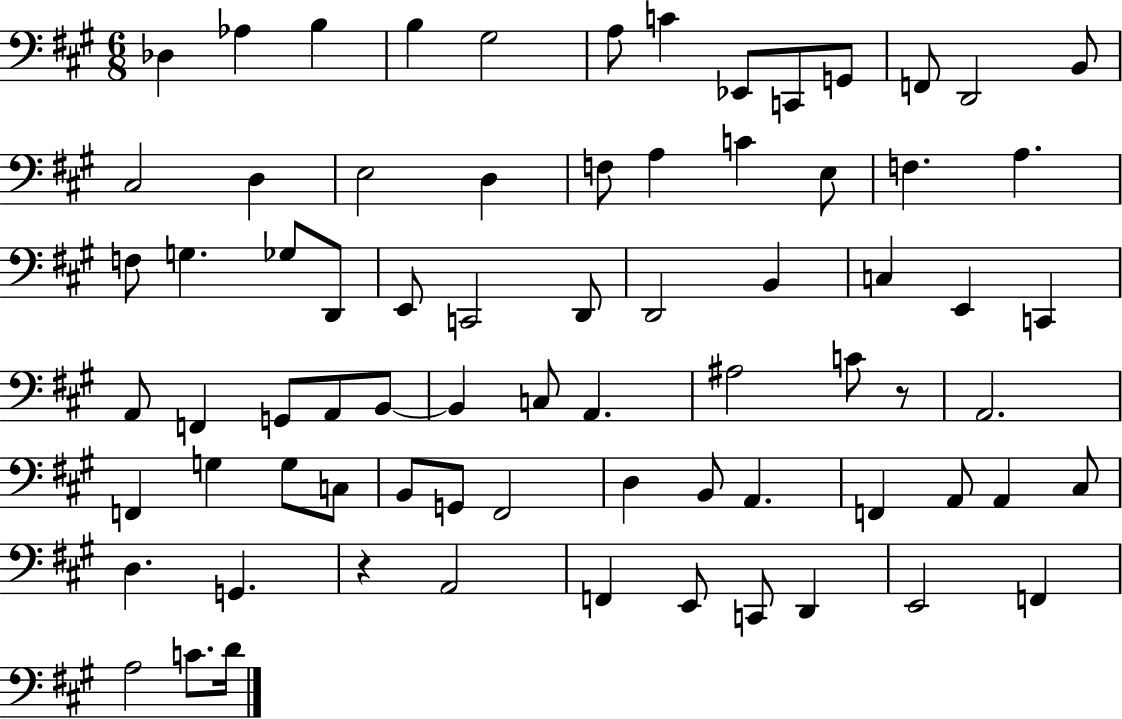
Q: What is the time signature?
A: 6/8